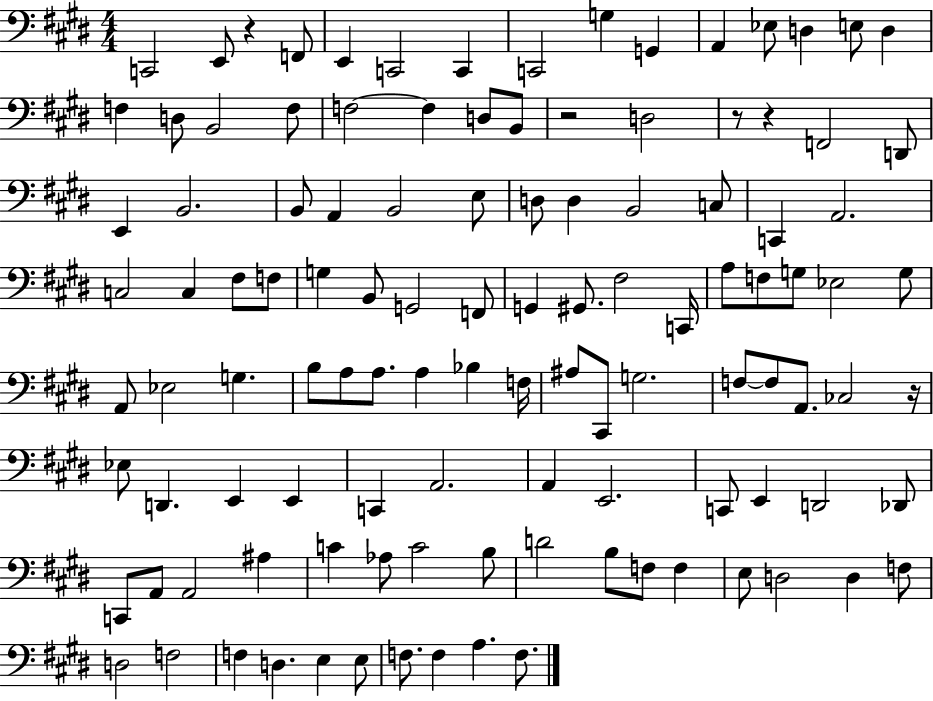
X:1
T:
M:4/4
L:1/8
K:E clef=bass
=C,,4 E,, z2 =F,, | E,,2 =C,,4 =C,,2 | =C,,4 =G,2 =G,,2 | A,,2 _E, =D,2 =E, =D,2 |
=F,2 =D, B,,4 =F, | =F,4- =F,2 =D, B,, | z4 =D,4 | z z2 =F,,4 =D,, |
E,,2 B,,6 | B,, A,,2 B,,4 E, | =D, =D,2 B,,4 =C, | =C,,2 A,,6 |
=C,4 =C,2 F, =F, | =G,2 B,, =G,,4 =F,, | =G,,2 ^G,,3/2 F,4 =C,,/2 | A, =F, =G, _E,4 =G, |
A,, _E,4 =G,3 | B, A, A,3/2 A,2 _B,2 =F,/2 | ^A, C,, =G,6 | =F,- =F, A,,3/2 _C,4 z/2 |
_E, =D,,3 =E,,2 =E,,2 | =C,,2 A,,6 | A,,2 E,,6 | =C,, E,,2 =D,,4 _D,, |
=C,, A,, A,,4 ^A,2 | =C2 _A, =C4 B, | =D4 B, =F, =F,2 | E, =D,4 =D,2 =F, |
=D,4 =F,4 | =F,2 =D,3 E,2 E, | =F,3/2 =F,2 A,3 =F,3/2 |]